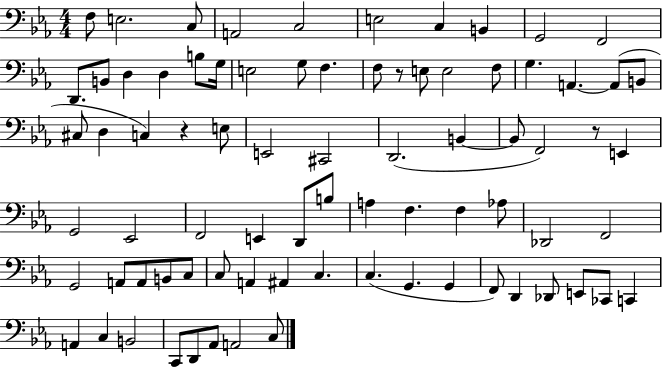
X:1
T:
M:4/4
L:1/8
K:Eb clef=bass
F, =E,6 C, | =A,,4 C,4 | =E,4 C,2 =B,,2 | G,,4 F,,4 |
D,,3/2 =B,, D,2 D,2 =B, G,/2 | =E,4 G, F,3 | F, z =E, =E,4 F, | G,3 =A,,3- (=A,, =B,, |
^C, D,2 =C,2) z2 =E, | =E,,4 ^C,,4 | (D,,6 =B,,2- | =B,, F,,4) z =E,,2 |
G,,4 E,,4 | F,,4 =E,,2 D,, =B, | =A,2 F,3 F,2 _A, | _D,,4 F,,4 |
G,,4 =A,, =A,, =B,, C, | C, =A,,2 ^A,,2 C,3 | (C,3 G,,3 G,,2 | F,,) D,,2 _D,, =E,, _C,, =C,,2 |
=A,,2 C,2 =B,,4 | C,, D,, A,, =A,,4 C, |]